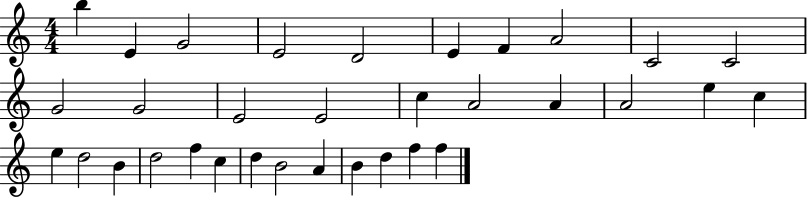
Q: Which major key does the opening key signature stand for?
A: C major